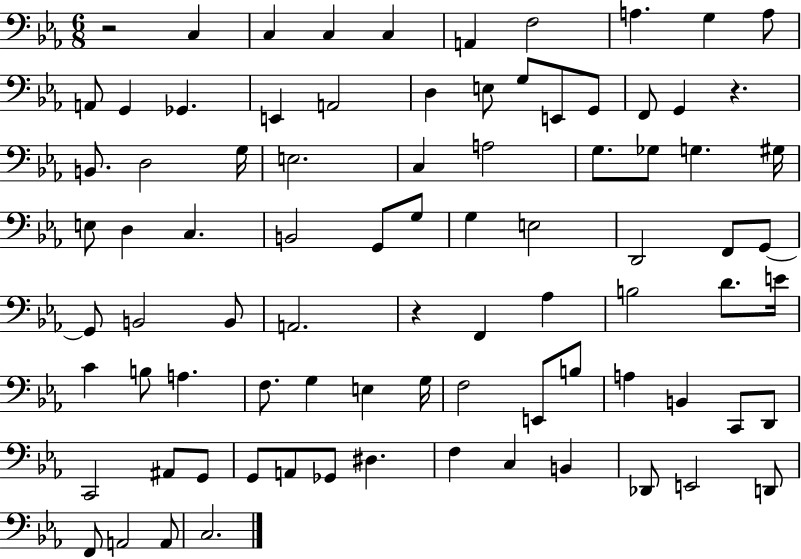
{
  \clef bass
  \numericTimeSignature
  \time 6/8
  \key ees \major
  r2 c4 | c4 c4 c4 | a,4 f2 | a4. g4 a8 | \break a,8 g,4 ges,4. | e,4 a,2 | d4 e8 g8 e,8 g,8 | f,8 g,4 r4. | \break b,8. d2 g16 | e2. | c4 a2 | g8. ges8 g4. gis16 | \break e8 d4 c4. | b,2 g,8 g8 | g4 e2 | d,2 f,8 g,8~ | \break g,8 b,2 b,8 | a,2. | r4 f,4 aes4 | b2 d'8. e'16 | \break c'4 b8 a4. | f8. g4 e4 g16 | f2 e,8 b8 | a4 b,4 c,8 d,8 | \break c,2 ais,8 g,8 | g,8 a,8 ges,8 dis4. | f4 c4 b,4 | des,8 e,2 d,8 | \break f,8 a,2 a,8 | c2. | \bar "|."
}